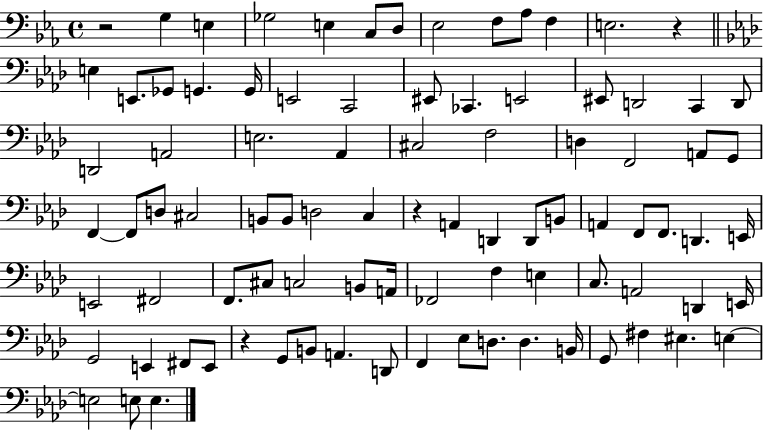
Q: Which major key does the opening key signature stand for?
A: Eb major